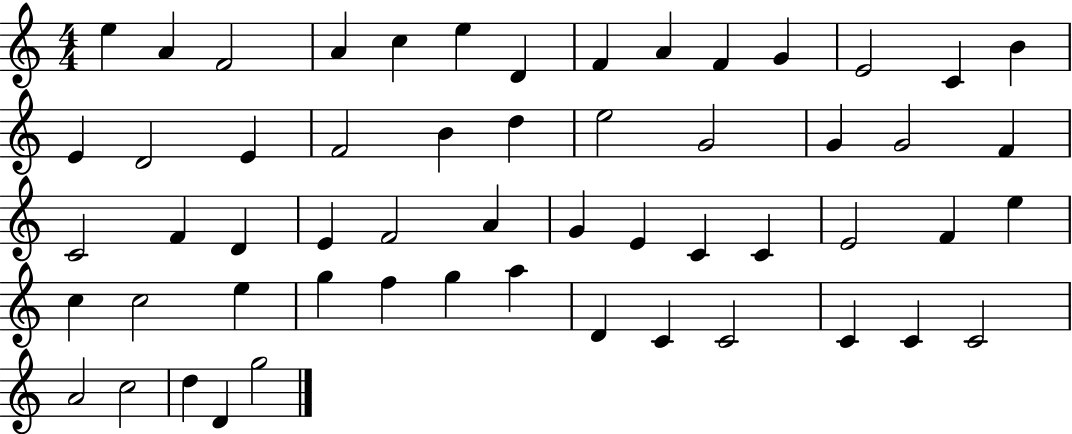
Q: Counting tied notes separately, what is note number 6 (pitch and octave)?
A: E5